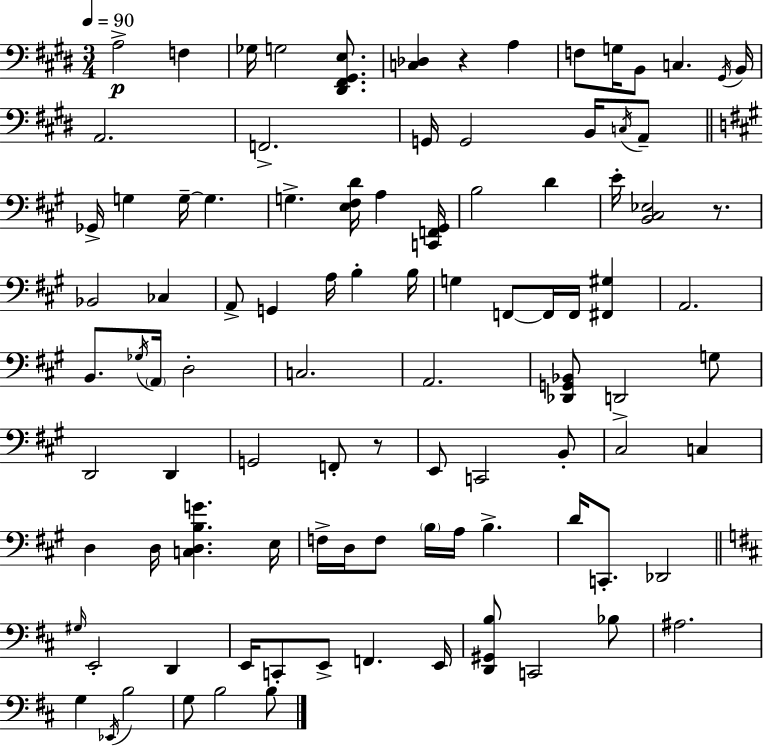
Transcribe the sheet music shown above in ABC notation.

X:1
T:
M:3/4
L:1/8
Q:1/4=90
K:E clef=bass
!p!!accent!A,4 =F,2 | _G,/2 =G,4 [D,,F,,^G,,E,]3/2 | [=C,_D,]2 z2 A,2 | =F, =G,/2 B,, =C,3 {/^G,,/2} B,,/2 |
A,,6 | !accent!=F,,6 | =G,,/2 =G,,4 B,,/2 {/=C,/2} !tenuto!A,, ||
K:A clef=bass
!accent!_G,,/2 =G,2 !tenuto!=G,/2- =G,3 | !accent!=G,3 [E,F,D]/2 A,2 [=C,,=F,,^G,,]/2 | B,4 D2 | .E/2 [B,,C,_E,]4 z3/2 |
_B,,4 _C,2 | !accent!A,, =G,,2 A,/2 .B,2 B,/2 | =G,2 =F,,- =F,,/2 =F,,/2 [^F,,^G,]2 | A,,6 |
B,,3/2 {/_G,/2} A,,/2 .D,4 | =C,6 | A,,6 | [_D,,=G,,_B,,] !accent!=D,,4 =G, |
D,,4 D,,2 | =G,,4 .=F,, z | E,, =C,,4 .B,, | C,4 =C,2 |
D,2 D,/2 [=C,D,B,=G]3 E,/2 | !accent!=F,/2 D,/2 =F, B,/2 A,/2 !accent!B,3 | D/2 .=C,,3/2 _D,,4 ||
K:Bm clef=bass
{^G,/2} .E,,4 D,,2 | E,,/2 .=C,, !accent!E,, =F,,3 E,,/2 | [D,,^G,,B,] =C,,4 _B, | ^A,6 |
G,2 {/_E,,/2} B,4 | G, B,4 B, |]